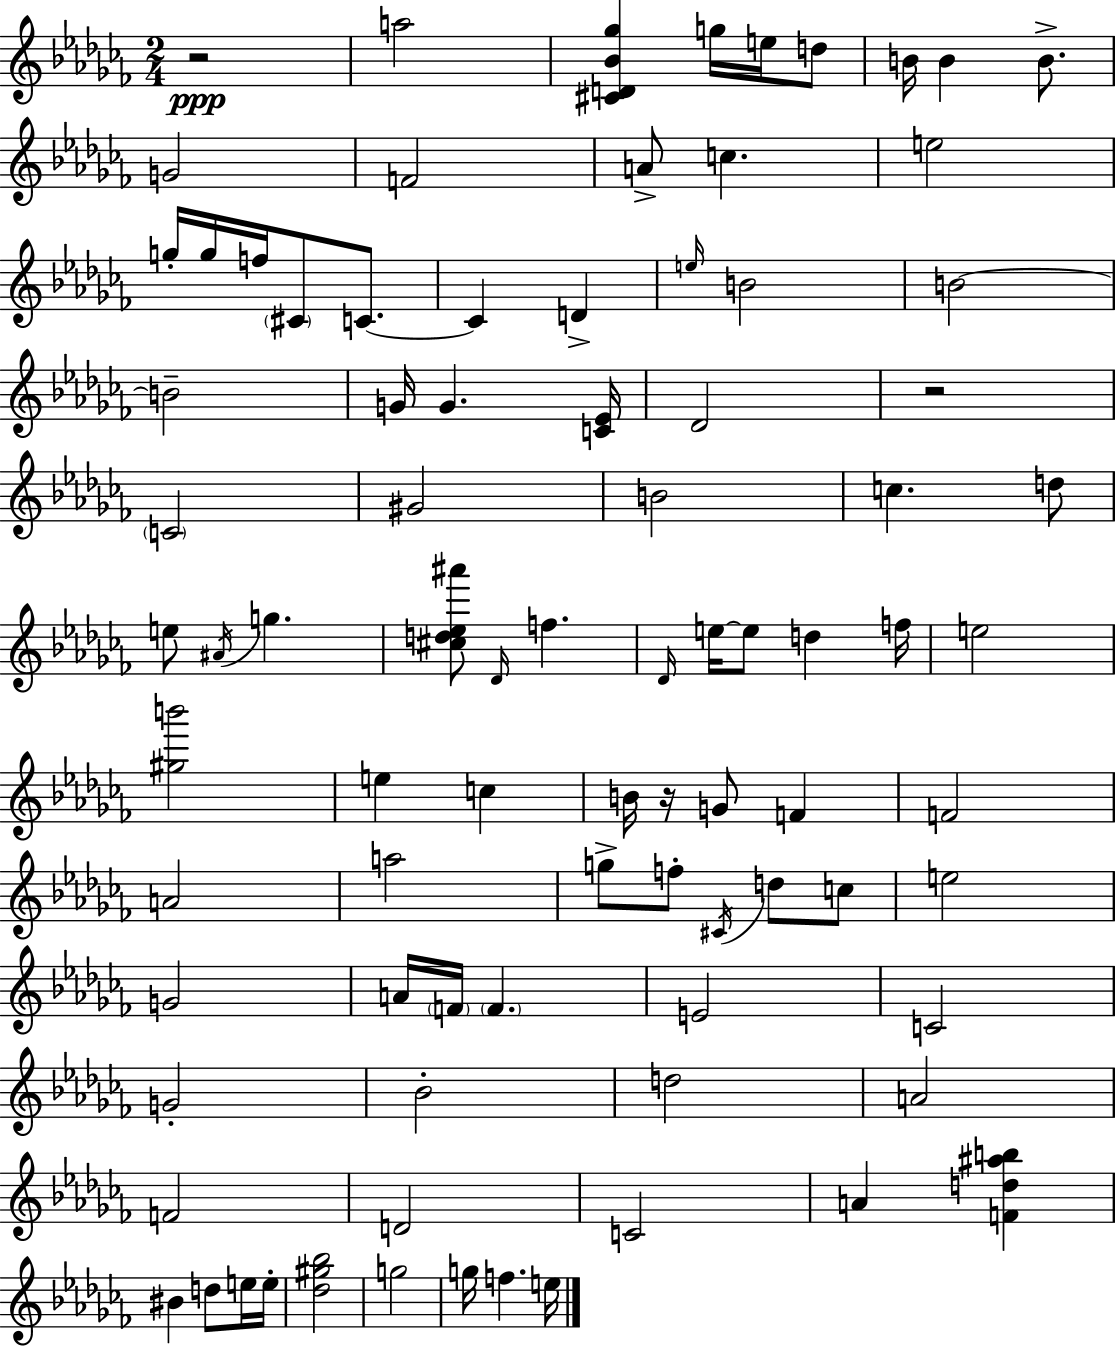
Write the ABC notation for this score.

X:1
T:
M:2/4
L:1/8
K:Abm
!ppp!z4 | =a4 | [^C=DBg]2 =g/2 =e/2 =d | =B/2 =B2 !accent!=B3/2 |
=G4 | =F4 | !accent!=A =c3 | =e4 |
.=g/2 =g/2 =f/2 ^C =C3/2- | =C2 !accent!=D2 | {=e/2} =B4 | =B4- |
!tenuto!=B4 | =G/2 =G3 [=CE]/2 | D4 | z4 |
=C4 | ^G4 | =B4 | =c3 =d |
=e {/^A/2} =g3 | [^c=de^a'] {_D/2} =f3 | {D/2} =e/2- =e =d2 =f/2 | =e4 |
[^g=b']4 | =e2 =c2 | =B/2 z/2 =G =F2 | =F4 |
=A4 | =a4 | !accent!=g .=f {/^C/2} =d =c | =e4 |
=G4 | =A/2 =F/2 =F3 | =E4 | =C4 |
.=G4 | .B4 | =d4 | =A4 |
=F4 | =D4 | =C4 | =A2 [=F=d^a=b]2 |
^B2 =d =e/2 .=e/2 | [d^gb]4 | =g4 | =g/2 =f3 =e/2 |]